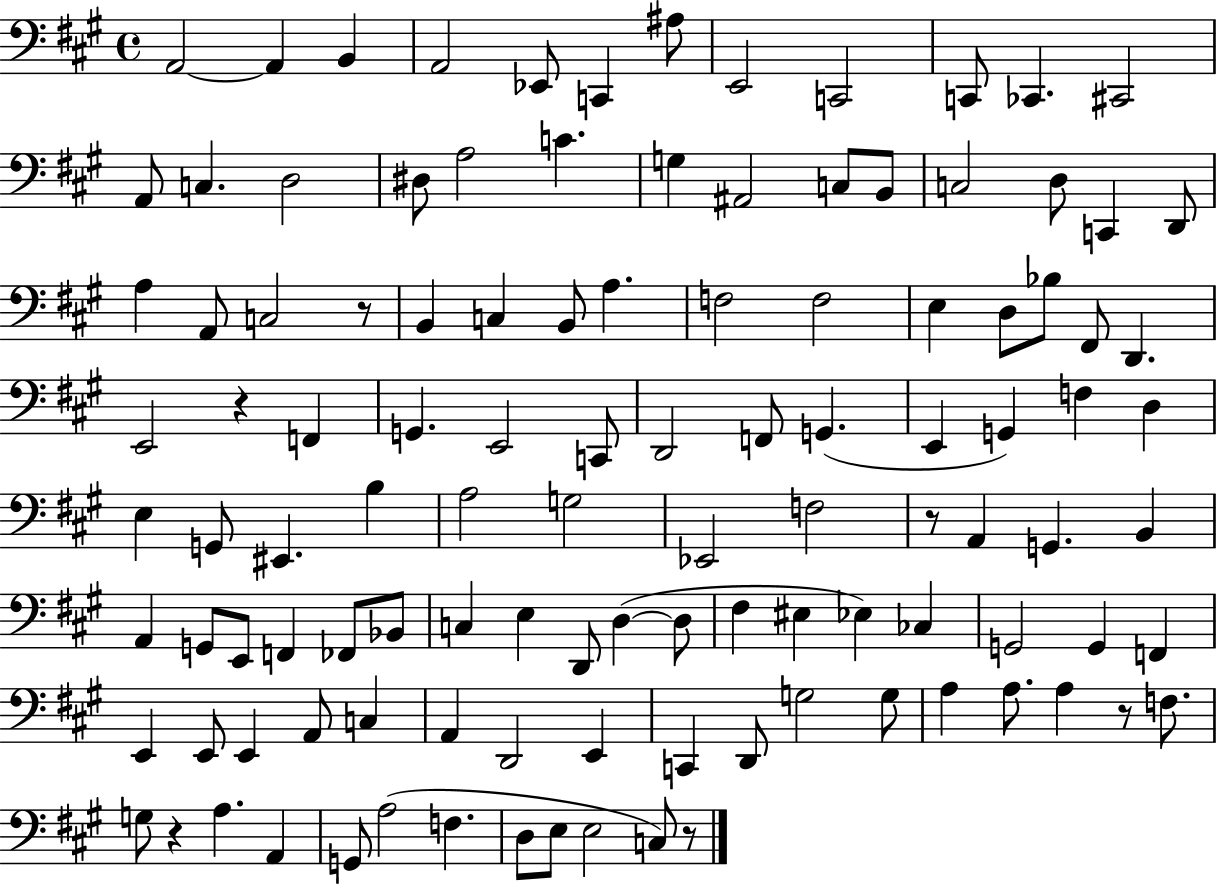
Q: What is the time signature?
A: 4/4